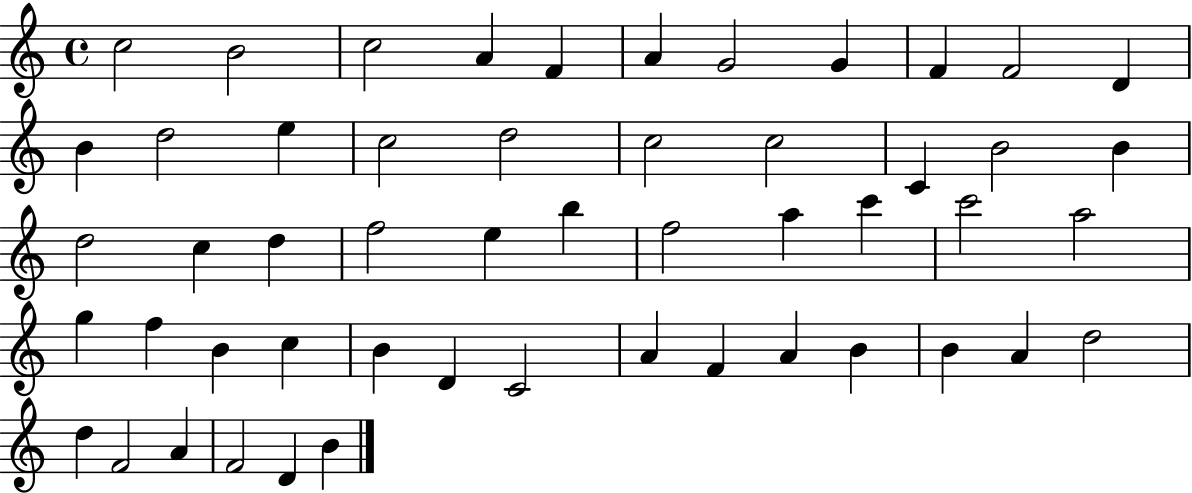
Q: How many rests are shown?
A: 0